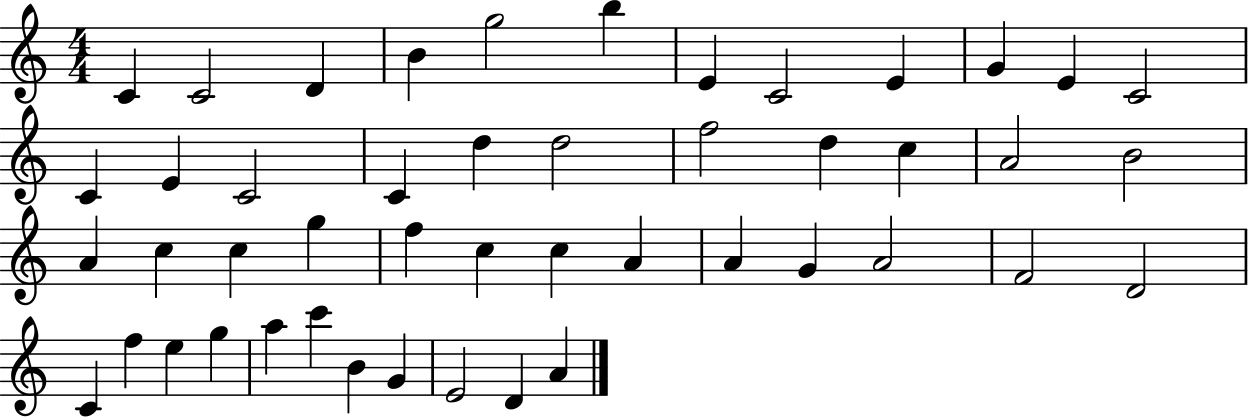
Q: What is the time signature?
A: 4/4